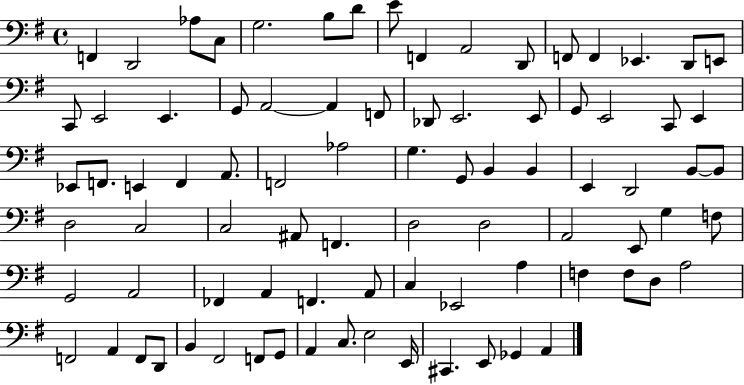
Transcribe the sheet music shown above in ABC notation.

X:1
T:
M:C
L:1/8
K:G clef=bass
=F,,2 D,,4 _A, C, | G,6 B, D | E =F,,2 A,,4 D,, | =F,, =F,,2 _E,,3 D,, =E,, |
C,, E,,4 E,,3 | G,, A,,4- A,,2 =F,, | _D,, E,,6 E,, | G,, E,,4 C,, E,,2 |
_E,, =F,,3/2 =E,,2 =F,,2 A,,3/2 | =F,,4 _A,4 | G,3 G,, B,,2 B,,2 | E,,2 D,,4 B,,- B,, |
D,4 C,4 | C,4 ^A,, =F,,3 | D,4 D,4 | A,,4 E,, G,2 =F, |
G,,4 A,,4 | _F,,2 A,,2 =F,,3 A,, | C,2 _E,,4 A,2 | =F,2 =F, D, A,4 |
=F,,4 A,,2 =F,, D,, | B,,2 F,,4 =F,, G,, | A,,2 C,3/2 E,4 E,,/2 | ^C,,3 E,, _G,,2 A,,2 |]